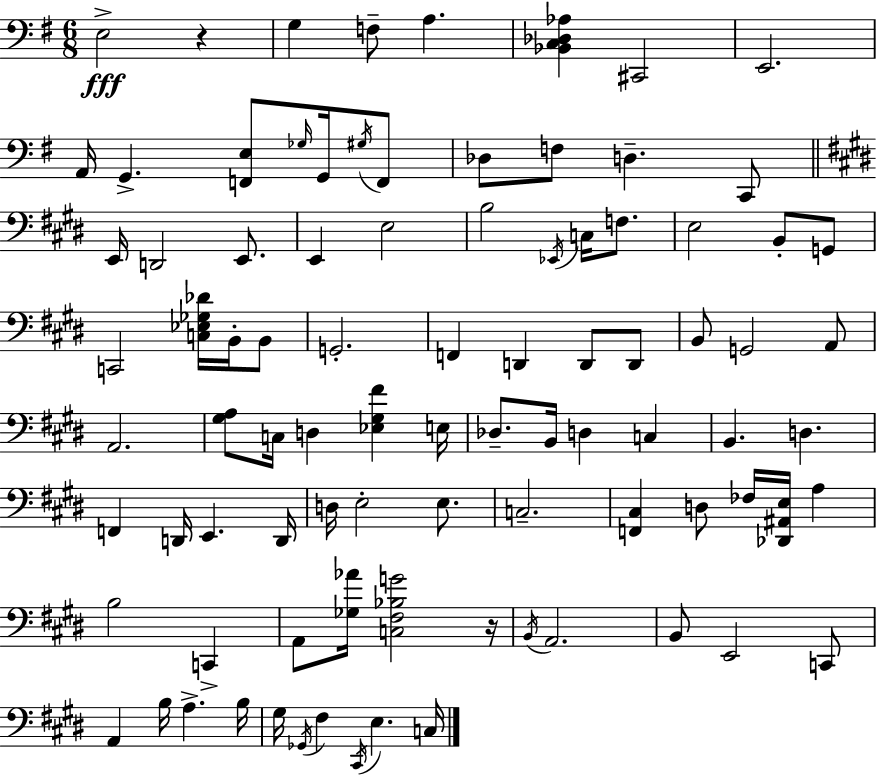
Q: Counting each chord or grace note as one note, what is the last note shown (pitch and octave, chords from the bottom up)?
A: C3